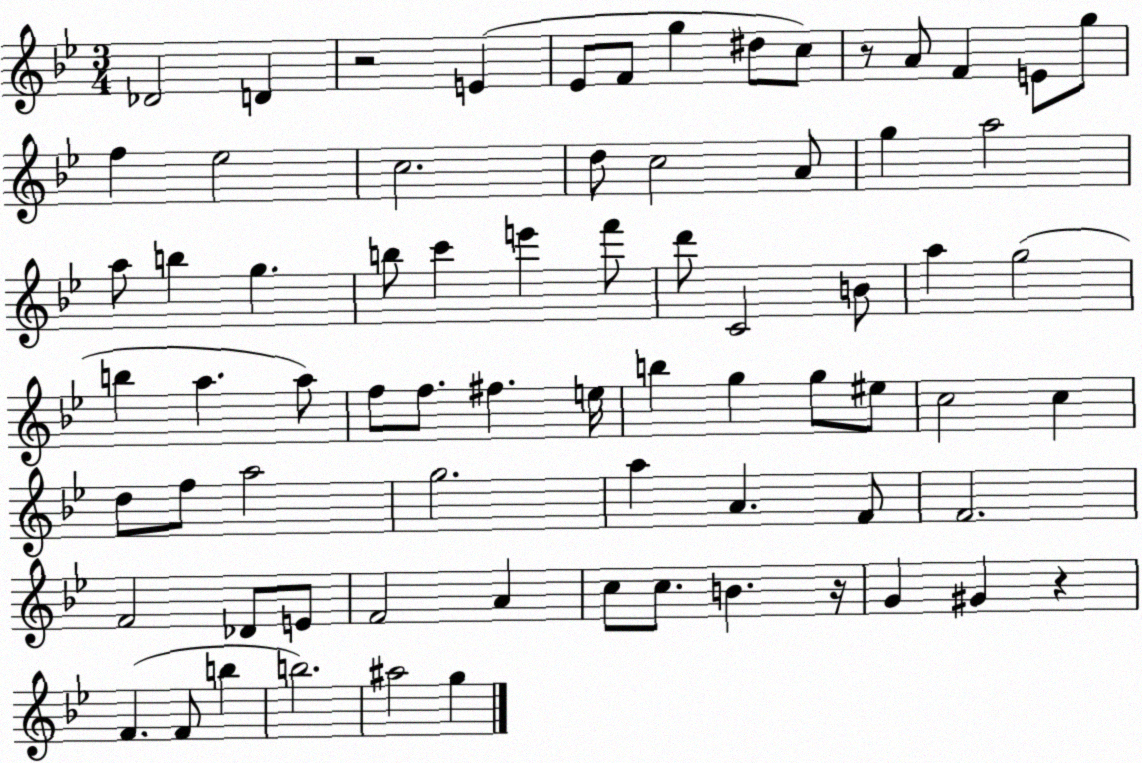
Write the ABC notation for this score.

X:1
T:
M:3/4
L:1/8
K:Bb
_D4 =D2 | z4 (=E2 | E F g2 ^d c) | z A F2 =E g |
f2 e4 | c6 | d c4 A | g2 a4 |
a =b2 g3 | =b c'2 =e'2 f' | d' C4 =B | a2 (g4 |
=b2 a3 a) | f f3/2 ^f3 =e/2 | =b2 g2 g ^e | c4 c2 |
d f a4 | g6 | a2 A3 F | F6 |
F4 _D =E | F4 A2 | c c3/2 =B3 z/2 | G2 ^G2 z2 |
(F3 F =b2 | =b6) | ^a4 g2 |]